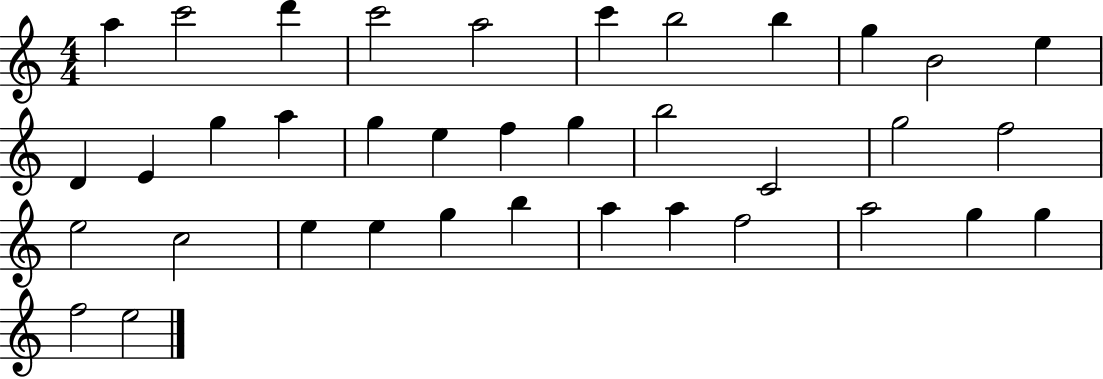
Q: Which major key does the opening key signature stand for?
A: C major